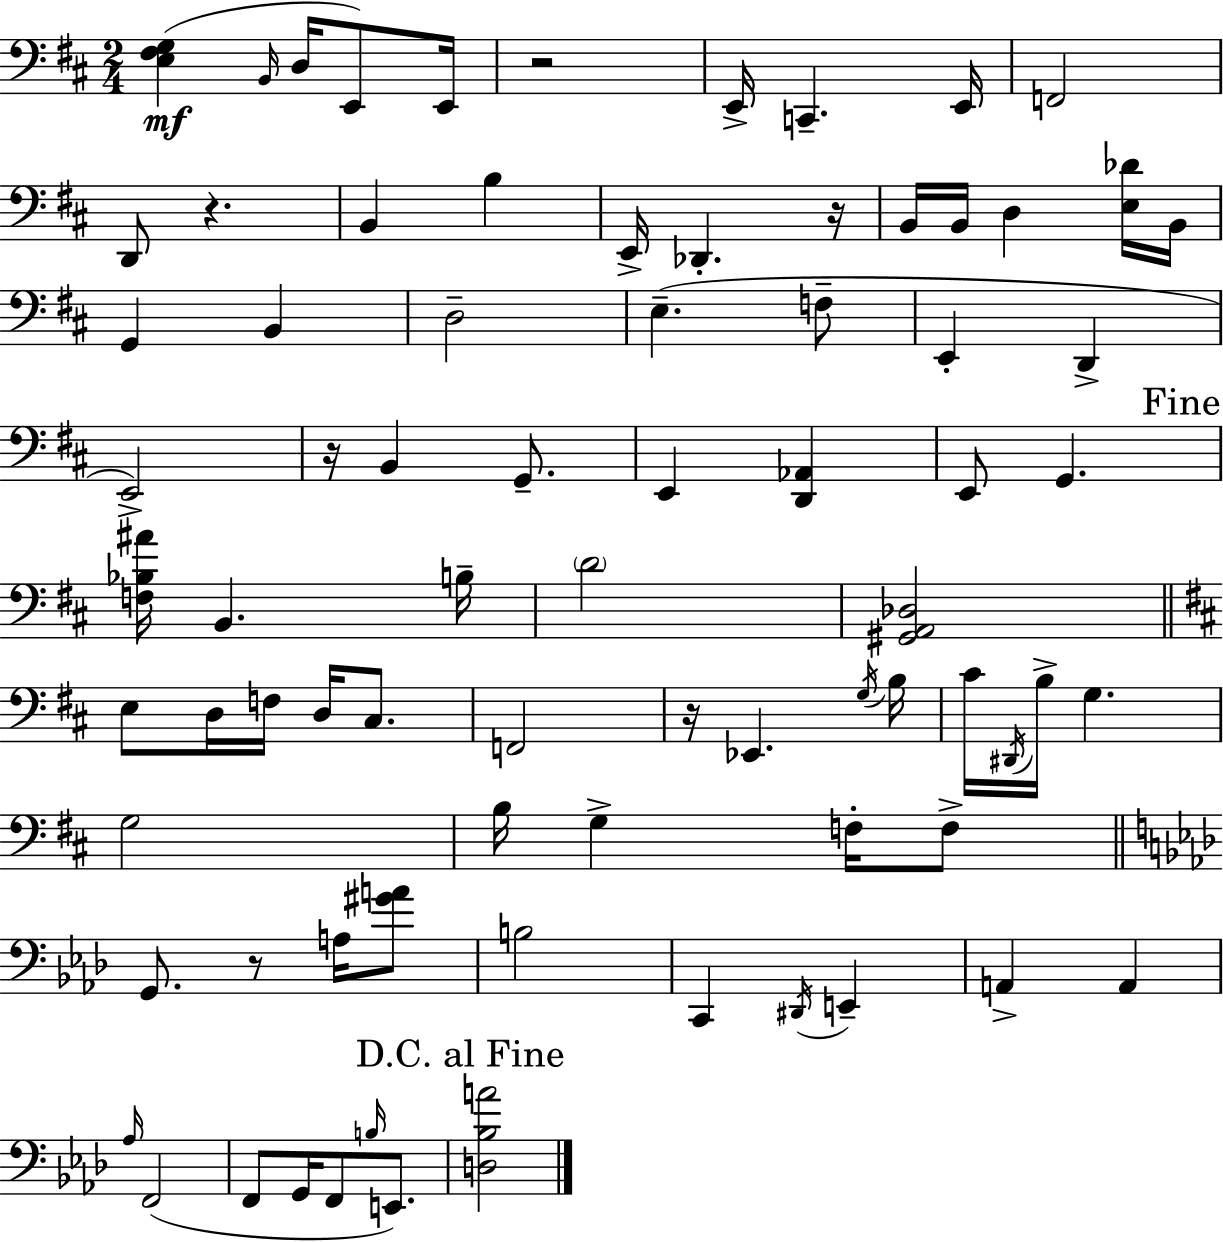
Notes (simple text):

[E3,F#3,G3]/q {B2/s} D3/s E2/e E2/s R/h E2/s C2/q. E2/s F2/h D2/e R/q. B2/q B3/q E2/s Db2/q. R/s B2/s B2/s D3/q [E3,Db4]/s B2/s G2/q B2/q D3/h E3/q. F3/e E2/q D2/q E2/h R/s B2/q G2/e. E2/q [D2,Ab2]/q E2/e G2/q. [F3,Bb3,A#4]/s B2/q. B3/s D4/h [G#2,A2,Db3]/h E3/e D3/s F3/s D3/s C#3/e. F2/h R/s Eb2/q. {G3/s} B3/s C#4/s {D#2/s} B3/s G3/q. G3/h B3/s G3/q F3/s F3/e G2/e. R/e A3/s [G#4,A4]/e B3/h C2/q {D#2/s} E2/q A2/q A2/q {Ab3/s} F2/h F2/e G2/s F2/e {B3/s} E2/e. [D3,Bb3,A4]/h